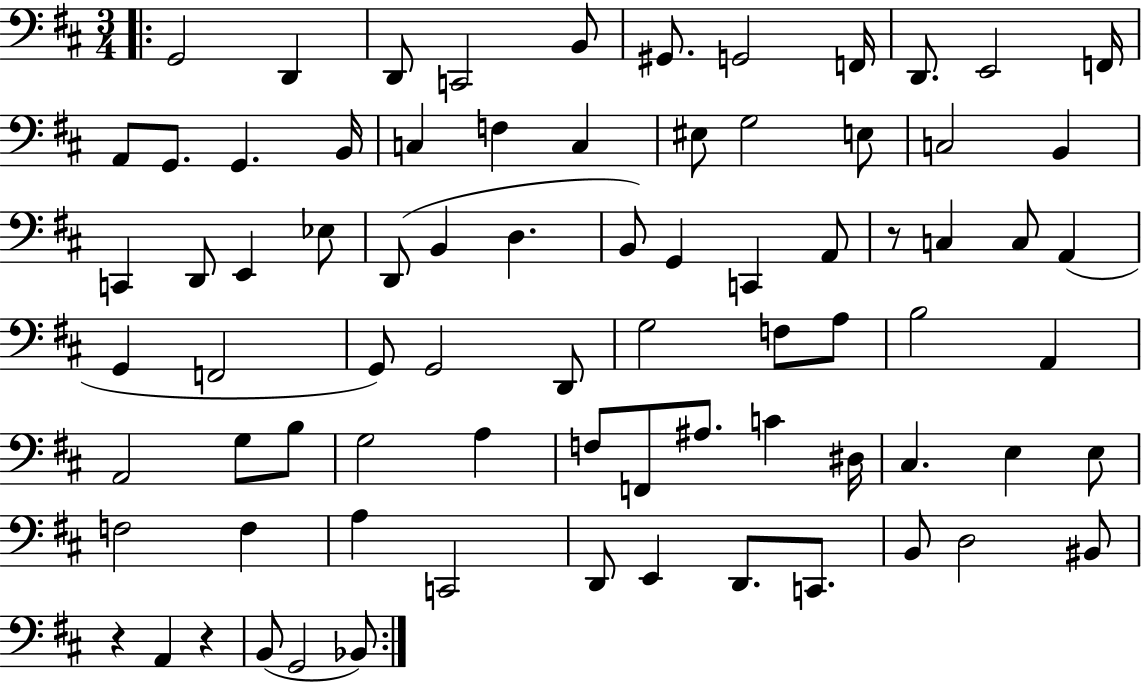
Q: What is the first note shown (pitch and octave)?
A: G2